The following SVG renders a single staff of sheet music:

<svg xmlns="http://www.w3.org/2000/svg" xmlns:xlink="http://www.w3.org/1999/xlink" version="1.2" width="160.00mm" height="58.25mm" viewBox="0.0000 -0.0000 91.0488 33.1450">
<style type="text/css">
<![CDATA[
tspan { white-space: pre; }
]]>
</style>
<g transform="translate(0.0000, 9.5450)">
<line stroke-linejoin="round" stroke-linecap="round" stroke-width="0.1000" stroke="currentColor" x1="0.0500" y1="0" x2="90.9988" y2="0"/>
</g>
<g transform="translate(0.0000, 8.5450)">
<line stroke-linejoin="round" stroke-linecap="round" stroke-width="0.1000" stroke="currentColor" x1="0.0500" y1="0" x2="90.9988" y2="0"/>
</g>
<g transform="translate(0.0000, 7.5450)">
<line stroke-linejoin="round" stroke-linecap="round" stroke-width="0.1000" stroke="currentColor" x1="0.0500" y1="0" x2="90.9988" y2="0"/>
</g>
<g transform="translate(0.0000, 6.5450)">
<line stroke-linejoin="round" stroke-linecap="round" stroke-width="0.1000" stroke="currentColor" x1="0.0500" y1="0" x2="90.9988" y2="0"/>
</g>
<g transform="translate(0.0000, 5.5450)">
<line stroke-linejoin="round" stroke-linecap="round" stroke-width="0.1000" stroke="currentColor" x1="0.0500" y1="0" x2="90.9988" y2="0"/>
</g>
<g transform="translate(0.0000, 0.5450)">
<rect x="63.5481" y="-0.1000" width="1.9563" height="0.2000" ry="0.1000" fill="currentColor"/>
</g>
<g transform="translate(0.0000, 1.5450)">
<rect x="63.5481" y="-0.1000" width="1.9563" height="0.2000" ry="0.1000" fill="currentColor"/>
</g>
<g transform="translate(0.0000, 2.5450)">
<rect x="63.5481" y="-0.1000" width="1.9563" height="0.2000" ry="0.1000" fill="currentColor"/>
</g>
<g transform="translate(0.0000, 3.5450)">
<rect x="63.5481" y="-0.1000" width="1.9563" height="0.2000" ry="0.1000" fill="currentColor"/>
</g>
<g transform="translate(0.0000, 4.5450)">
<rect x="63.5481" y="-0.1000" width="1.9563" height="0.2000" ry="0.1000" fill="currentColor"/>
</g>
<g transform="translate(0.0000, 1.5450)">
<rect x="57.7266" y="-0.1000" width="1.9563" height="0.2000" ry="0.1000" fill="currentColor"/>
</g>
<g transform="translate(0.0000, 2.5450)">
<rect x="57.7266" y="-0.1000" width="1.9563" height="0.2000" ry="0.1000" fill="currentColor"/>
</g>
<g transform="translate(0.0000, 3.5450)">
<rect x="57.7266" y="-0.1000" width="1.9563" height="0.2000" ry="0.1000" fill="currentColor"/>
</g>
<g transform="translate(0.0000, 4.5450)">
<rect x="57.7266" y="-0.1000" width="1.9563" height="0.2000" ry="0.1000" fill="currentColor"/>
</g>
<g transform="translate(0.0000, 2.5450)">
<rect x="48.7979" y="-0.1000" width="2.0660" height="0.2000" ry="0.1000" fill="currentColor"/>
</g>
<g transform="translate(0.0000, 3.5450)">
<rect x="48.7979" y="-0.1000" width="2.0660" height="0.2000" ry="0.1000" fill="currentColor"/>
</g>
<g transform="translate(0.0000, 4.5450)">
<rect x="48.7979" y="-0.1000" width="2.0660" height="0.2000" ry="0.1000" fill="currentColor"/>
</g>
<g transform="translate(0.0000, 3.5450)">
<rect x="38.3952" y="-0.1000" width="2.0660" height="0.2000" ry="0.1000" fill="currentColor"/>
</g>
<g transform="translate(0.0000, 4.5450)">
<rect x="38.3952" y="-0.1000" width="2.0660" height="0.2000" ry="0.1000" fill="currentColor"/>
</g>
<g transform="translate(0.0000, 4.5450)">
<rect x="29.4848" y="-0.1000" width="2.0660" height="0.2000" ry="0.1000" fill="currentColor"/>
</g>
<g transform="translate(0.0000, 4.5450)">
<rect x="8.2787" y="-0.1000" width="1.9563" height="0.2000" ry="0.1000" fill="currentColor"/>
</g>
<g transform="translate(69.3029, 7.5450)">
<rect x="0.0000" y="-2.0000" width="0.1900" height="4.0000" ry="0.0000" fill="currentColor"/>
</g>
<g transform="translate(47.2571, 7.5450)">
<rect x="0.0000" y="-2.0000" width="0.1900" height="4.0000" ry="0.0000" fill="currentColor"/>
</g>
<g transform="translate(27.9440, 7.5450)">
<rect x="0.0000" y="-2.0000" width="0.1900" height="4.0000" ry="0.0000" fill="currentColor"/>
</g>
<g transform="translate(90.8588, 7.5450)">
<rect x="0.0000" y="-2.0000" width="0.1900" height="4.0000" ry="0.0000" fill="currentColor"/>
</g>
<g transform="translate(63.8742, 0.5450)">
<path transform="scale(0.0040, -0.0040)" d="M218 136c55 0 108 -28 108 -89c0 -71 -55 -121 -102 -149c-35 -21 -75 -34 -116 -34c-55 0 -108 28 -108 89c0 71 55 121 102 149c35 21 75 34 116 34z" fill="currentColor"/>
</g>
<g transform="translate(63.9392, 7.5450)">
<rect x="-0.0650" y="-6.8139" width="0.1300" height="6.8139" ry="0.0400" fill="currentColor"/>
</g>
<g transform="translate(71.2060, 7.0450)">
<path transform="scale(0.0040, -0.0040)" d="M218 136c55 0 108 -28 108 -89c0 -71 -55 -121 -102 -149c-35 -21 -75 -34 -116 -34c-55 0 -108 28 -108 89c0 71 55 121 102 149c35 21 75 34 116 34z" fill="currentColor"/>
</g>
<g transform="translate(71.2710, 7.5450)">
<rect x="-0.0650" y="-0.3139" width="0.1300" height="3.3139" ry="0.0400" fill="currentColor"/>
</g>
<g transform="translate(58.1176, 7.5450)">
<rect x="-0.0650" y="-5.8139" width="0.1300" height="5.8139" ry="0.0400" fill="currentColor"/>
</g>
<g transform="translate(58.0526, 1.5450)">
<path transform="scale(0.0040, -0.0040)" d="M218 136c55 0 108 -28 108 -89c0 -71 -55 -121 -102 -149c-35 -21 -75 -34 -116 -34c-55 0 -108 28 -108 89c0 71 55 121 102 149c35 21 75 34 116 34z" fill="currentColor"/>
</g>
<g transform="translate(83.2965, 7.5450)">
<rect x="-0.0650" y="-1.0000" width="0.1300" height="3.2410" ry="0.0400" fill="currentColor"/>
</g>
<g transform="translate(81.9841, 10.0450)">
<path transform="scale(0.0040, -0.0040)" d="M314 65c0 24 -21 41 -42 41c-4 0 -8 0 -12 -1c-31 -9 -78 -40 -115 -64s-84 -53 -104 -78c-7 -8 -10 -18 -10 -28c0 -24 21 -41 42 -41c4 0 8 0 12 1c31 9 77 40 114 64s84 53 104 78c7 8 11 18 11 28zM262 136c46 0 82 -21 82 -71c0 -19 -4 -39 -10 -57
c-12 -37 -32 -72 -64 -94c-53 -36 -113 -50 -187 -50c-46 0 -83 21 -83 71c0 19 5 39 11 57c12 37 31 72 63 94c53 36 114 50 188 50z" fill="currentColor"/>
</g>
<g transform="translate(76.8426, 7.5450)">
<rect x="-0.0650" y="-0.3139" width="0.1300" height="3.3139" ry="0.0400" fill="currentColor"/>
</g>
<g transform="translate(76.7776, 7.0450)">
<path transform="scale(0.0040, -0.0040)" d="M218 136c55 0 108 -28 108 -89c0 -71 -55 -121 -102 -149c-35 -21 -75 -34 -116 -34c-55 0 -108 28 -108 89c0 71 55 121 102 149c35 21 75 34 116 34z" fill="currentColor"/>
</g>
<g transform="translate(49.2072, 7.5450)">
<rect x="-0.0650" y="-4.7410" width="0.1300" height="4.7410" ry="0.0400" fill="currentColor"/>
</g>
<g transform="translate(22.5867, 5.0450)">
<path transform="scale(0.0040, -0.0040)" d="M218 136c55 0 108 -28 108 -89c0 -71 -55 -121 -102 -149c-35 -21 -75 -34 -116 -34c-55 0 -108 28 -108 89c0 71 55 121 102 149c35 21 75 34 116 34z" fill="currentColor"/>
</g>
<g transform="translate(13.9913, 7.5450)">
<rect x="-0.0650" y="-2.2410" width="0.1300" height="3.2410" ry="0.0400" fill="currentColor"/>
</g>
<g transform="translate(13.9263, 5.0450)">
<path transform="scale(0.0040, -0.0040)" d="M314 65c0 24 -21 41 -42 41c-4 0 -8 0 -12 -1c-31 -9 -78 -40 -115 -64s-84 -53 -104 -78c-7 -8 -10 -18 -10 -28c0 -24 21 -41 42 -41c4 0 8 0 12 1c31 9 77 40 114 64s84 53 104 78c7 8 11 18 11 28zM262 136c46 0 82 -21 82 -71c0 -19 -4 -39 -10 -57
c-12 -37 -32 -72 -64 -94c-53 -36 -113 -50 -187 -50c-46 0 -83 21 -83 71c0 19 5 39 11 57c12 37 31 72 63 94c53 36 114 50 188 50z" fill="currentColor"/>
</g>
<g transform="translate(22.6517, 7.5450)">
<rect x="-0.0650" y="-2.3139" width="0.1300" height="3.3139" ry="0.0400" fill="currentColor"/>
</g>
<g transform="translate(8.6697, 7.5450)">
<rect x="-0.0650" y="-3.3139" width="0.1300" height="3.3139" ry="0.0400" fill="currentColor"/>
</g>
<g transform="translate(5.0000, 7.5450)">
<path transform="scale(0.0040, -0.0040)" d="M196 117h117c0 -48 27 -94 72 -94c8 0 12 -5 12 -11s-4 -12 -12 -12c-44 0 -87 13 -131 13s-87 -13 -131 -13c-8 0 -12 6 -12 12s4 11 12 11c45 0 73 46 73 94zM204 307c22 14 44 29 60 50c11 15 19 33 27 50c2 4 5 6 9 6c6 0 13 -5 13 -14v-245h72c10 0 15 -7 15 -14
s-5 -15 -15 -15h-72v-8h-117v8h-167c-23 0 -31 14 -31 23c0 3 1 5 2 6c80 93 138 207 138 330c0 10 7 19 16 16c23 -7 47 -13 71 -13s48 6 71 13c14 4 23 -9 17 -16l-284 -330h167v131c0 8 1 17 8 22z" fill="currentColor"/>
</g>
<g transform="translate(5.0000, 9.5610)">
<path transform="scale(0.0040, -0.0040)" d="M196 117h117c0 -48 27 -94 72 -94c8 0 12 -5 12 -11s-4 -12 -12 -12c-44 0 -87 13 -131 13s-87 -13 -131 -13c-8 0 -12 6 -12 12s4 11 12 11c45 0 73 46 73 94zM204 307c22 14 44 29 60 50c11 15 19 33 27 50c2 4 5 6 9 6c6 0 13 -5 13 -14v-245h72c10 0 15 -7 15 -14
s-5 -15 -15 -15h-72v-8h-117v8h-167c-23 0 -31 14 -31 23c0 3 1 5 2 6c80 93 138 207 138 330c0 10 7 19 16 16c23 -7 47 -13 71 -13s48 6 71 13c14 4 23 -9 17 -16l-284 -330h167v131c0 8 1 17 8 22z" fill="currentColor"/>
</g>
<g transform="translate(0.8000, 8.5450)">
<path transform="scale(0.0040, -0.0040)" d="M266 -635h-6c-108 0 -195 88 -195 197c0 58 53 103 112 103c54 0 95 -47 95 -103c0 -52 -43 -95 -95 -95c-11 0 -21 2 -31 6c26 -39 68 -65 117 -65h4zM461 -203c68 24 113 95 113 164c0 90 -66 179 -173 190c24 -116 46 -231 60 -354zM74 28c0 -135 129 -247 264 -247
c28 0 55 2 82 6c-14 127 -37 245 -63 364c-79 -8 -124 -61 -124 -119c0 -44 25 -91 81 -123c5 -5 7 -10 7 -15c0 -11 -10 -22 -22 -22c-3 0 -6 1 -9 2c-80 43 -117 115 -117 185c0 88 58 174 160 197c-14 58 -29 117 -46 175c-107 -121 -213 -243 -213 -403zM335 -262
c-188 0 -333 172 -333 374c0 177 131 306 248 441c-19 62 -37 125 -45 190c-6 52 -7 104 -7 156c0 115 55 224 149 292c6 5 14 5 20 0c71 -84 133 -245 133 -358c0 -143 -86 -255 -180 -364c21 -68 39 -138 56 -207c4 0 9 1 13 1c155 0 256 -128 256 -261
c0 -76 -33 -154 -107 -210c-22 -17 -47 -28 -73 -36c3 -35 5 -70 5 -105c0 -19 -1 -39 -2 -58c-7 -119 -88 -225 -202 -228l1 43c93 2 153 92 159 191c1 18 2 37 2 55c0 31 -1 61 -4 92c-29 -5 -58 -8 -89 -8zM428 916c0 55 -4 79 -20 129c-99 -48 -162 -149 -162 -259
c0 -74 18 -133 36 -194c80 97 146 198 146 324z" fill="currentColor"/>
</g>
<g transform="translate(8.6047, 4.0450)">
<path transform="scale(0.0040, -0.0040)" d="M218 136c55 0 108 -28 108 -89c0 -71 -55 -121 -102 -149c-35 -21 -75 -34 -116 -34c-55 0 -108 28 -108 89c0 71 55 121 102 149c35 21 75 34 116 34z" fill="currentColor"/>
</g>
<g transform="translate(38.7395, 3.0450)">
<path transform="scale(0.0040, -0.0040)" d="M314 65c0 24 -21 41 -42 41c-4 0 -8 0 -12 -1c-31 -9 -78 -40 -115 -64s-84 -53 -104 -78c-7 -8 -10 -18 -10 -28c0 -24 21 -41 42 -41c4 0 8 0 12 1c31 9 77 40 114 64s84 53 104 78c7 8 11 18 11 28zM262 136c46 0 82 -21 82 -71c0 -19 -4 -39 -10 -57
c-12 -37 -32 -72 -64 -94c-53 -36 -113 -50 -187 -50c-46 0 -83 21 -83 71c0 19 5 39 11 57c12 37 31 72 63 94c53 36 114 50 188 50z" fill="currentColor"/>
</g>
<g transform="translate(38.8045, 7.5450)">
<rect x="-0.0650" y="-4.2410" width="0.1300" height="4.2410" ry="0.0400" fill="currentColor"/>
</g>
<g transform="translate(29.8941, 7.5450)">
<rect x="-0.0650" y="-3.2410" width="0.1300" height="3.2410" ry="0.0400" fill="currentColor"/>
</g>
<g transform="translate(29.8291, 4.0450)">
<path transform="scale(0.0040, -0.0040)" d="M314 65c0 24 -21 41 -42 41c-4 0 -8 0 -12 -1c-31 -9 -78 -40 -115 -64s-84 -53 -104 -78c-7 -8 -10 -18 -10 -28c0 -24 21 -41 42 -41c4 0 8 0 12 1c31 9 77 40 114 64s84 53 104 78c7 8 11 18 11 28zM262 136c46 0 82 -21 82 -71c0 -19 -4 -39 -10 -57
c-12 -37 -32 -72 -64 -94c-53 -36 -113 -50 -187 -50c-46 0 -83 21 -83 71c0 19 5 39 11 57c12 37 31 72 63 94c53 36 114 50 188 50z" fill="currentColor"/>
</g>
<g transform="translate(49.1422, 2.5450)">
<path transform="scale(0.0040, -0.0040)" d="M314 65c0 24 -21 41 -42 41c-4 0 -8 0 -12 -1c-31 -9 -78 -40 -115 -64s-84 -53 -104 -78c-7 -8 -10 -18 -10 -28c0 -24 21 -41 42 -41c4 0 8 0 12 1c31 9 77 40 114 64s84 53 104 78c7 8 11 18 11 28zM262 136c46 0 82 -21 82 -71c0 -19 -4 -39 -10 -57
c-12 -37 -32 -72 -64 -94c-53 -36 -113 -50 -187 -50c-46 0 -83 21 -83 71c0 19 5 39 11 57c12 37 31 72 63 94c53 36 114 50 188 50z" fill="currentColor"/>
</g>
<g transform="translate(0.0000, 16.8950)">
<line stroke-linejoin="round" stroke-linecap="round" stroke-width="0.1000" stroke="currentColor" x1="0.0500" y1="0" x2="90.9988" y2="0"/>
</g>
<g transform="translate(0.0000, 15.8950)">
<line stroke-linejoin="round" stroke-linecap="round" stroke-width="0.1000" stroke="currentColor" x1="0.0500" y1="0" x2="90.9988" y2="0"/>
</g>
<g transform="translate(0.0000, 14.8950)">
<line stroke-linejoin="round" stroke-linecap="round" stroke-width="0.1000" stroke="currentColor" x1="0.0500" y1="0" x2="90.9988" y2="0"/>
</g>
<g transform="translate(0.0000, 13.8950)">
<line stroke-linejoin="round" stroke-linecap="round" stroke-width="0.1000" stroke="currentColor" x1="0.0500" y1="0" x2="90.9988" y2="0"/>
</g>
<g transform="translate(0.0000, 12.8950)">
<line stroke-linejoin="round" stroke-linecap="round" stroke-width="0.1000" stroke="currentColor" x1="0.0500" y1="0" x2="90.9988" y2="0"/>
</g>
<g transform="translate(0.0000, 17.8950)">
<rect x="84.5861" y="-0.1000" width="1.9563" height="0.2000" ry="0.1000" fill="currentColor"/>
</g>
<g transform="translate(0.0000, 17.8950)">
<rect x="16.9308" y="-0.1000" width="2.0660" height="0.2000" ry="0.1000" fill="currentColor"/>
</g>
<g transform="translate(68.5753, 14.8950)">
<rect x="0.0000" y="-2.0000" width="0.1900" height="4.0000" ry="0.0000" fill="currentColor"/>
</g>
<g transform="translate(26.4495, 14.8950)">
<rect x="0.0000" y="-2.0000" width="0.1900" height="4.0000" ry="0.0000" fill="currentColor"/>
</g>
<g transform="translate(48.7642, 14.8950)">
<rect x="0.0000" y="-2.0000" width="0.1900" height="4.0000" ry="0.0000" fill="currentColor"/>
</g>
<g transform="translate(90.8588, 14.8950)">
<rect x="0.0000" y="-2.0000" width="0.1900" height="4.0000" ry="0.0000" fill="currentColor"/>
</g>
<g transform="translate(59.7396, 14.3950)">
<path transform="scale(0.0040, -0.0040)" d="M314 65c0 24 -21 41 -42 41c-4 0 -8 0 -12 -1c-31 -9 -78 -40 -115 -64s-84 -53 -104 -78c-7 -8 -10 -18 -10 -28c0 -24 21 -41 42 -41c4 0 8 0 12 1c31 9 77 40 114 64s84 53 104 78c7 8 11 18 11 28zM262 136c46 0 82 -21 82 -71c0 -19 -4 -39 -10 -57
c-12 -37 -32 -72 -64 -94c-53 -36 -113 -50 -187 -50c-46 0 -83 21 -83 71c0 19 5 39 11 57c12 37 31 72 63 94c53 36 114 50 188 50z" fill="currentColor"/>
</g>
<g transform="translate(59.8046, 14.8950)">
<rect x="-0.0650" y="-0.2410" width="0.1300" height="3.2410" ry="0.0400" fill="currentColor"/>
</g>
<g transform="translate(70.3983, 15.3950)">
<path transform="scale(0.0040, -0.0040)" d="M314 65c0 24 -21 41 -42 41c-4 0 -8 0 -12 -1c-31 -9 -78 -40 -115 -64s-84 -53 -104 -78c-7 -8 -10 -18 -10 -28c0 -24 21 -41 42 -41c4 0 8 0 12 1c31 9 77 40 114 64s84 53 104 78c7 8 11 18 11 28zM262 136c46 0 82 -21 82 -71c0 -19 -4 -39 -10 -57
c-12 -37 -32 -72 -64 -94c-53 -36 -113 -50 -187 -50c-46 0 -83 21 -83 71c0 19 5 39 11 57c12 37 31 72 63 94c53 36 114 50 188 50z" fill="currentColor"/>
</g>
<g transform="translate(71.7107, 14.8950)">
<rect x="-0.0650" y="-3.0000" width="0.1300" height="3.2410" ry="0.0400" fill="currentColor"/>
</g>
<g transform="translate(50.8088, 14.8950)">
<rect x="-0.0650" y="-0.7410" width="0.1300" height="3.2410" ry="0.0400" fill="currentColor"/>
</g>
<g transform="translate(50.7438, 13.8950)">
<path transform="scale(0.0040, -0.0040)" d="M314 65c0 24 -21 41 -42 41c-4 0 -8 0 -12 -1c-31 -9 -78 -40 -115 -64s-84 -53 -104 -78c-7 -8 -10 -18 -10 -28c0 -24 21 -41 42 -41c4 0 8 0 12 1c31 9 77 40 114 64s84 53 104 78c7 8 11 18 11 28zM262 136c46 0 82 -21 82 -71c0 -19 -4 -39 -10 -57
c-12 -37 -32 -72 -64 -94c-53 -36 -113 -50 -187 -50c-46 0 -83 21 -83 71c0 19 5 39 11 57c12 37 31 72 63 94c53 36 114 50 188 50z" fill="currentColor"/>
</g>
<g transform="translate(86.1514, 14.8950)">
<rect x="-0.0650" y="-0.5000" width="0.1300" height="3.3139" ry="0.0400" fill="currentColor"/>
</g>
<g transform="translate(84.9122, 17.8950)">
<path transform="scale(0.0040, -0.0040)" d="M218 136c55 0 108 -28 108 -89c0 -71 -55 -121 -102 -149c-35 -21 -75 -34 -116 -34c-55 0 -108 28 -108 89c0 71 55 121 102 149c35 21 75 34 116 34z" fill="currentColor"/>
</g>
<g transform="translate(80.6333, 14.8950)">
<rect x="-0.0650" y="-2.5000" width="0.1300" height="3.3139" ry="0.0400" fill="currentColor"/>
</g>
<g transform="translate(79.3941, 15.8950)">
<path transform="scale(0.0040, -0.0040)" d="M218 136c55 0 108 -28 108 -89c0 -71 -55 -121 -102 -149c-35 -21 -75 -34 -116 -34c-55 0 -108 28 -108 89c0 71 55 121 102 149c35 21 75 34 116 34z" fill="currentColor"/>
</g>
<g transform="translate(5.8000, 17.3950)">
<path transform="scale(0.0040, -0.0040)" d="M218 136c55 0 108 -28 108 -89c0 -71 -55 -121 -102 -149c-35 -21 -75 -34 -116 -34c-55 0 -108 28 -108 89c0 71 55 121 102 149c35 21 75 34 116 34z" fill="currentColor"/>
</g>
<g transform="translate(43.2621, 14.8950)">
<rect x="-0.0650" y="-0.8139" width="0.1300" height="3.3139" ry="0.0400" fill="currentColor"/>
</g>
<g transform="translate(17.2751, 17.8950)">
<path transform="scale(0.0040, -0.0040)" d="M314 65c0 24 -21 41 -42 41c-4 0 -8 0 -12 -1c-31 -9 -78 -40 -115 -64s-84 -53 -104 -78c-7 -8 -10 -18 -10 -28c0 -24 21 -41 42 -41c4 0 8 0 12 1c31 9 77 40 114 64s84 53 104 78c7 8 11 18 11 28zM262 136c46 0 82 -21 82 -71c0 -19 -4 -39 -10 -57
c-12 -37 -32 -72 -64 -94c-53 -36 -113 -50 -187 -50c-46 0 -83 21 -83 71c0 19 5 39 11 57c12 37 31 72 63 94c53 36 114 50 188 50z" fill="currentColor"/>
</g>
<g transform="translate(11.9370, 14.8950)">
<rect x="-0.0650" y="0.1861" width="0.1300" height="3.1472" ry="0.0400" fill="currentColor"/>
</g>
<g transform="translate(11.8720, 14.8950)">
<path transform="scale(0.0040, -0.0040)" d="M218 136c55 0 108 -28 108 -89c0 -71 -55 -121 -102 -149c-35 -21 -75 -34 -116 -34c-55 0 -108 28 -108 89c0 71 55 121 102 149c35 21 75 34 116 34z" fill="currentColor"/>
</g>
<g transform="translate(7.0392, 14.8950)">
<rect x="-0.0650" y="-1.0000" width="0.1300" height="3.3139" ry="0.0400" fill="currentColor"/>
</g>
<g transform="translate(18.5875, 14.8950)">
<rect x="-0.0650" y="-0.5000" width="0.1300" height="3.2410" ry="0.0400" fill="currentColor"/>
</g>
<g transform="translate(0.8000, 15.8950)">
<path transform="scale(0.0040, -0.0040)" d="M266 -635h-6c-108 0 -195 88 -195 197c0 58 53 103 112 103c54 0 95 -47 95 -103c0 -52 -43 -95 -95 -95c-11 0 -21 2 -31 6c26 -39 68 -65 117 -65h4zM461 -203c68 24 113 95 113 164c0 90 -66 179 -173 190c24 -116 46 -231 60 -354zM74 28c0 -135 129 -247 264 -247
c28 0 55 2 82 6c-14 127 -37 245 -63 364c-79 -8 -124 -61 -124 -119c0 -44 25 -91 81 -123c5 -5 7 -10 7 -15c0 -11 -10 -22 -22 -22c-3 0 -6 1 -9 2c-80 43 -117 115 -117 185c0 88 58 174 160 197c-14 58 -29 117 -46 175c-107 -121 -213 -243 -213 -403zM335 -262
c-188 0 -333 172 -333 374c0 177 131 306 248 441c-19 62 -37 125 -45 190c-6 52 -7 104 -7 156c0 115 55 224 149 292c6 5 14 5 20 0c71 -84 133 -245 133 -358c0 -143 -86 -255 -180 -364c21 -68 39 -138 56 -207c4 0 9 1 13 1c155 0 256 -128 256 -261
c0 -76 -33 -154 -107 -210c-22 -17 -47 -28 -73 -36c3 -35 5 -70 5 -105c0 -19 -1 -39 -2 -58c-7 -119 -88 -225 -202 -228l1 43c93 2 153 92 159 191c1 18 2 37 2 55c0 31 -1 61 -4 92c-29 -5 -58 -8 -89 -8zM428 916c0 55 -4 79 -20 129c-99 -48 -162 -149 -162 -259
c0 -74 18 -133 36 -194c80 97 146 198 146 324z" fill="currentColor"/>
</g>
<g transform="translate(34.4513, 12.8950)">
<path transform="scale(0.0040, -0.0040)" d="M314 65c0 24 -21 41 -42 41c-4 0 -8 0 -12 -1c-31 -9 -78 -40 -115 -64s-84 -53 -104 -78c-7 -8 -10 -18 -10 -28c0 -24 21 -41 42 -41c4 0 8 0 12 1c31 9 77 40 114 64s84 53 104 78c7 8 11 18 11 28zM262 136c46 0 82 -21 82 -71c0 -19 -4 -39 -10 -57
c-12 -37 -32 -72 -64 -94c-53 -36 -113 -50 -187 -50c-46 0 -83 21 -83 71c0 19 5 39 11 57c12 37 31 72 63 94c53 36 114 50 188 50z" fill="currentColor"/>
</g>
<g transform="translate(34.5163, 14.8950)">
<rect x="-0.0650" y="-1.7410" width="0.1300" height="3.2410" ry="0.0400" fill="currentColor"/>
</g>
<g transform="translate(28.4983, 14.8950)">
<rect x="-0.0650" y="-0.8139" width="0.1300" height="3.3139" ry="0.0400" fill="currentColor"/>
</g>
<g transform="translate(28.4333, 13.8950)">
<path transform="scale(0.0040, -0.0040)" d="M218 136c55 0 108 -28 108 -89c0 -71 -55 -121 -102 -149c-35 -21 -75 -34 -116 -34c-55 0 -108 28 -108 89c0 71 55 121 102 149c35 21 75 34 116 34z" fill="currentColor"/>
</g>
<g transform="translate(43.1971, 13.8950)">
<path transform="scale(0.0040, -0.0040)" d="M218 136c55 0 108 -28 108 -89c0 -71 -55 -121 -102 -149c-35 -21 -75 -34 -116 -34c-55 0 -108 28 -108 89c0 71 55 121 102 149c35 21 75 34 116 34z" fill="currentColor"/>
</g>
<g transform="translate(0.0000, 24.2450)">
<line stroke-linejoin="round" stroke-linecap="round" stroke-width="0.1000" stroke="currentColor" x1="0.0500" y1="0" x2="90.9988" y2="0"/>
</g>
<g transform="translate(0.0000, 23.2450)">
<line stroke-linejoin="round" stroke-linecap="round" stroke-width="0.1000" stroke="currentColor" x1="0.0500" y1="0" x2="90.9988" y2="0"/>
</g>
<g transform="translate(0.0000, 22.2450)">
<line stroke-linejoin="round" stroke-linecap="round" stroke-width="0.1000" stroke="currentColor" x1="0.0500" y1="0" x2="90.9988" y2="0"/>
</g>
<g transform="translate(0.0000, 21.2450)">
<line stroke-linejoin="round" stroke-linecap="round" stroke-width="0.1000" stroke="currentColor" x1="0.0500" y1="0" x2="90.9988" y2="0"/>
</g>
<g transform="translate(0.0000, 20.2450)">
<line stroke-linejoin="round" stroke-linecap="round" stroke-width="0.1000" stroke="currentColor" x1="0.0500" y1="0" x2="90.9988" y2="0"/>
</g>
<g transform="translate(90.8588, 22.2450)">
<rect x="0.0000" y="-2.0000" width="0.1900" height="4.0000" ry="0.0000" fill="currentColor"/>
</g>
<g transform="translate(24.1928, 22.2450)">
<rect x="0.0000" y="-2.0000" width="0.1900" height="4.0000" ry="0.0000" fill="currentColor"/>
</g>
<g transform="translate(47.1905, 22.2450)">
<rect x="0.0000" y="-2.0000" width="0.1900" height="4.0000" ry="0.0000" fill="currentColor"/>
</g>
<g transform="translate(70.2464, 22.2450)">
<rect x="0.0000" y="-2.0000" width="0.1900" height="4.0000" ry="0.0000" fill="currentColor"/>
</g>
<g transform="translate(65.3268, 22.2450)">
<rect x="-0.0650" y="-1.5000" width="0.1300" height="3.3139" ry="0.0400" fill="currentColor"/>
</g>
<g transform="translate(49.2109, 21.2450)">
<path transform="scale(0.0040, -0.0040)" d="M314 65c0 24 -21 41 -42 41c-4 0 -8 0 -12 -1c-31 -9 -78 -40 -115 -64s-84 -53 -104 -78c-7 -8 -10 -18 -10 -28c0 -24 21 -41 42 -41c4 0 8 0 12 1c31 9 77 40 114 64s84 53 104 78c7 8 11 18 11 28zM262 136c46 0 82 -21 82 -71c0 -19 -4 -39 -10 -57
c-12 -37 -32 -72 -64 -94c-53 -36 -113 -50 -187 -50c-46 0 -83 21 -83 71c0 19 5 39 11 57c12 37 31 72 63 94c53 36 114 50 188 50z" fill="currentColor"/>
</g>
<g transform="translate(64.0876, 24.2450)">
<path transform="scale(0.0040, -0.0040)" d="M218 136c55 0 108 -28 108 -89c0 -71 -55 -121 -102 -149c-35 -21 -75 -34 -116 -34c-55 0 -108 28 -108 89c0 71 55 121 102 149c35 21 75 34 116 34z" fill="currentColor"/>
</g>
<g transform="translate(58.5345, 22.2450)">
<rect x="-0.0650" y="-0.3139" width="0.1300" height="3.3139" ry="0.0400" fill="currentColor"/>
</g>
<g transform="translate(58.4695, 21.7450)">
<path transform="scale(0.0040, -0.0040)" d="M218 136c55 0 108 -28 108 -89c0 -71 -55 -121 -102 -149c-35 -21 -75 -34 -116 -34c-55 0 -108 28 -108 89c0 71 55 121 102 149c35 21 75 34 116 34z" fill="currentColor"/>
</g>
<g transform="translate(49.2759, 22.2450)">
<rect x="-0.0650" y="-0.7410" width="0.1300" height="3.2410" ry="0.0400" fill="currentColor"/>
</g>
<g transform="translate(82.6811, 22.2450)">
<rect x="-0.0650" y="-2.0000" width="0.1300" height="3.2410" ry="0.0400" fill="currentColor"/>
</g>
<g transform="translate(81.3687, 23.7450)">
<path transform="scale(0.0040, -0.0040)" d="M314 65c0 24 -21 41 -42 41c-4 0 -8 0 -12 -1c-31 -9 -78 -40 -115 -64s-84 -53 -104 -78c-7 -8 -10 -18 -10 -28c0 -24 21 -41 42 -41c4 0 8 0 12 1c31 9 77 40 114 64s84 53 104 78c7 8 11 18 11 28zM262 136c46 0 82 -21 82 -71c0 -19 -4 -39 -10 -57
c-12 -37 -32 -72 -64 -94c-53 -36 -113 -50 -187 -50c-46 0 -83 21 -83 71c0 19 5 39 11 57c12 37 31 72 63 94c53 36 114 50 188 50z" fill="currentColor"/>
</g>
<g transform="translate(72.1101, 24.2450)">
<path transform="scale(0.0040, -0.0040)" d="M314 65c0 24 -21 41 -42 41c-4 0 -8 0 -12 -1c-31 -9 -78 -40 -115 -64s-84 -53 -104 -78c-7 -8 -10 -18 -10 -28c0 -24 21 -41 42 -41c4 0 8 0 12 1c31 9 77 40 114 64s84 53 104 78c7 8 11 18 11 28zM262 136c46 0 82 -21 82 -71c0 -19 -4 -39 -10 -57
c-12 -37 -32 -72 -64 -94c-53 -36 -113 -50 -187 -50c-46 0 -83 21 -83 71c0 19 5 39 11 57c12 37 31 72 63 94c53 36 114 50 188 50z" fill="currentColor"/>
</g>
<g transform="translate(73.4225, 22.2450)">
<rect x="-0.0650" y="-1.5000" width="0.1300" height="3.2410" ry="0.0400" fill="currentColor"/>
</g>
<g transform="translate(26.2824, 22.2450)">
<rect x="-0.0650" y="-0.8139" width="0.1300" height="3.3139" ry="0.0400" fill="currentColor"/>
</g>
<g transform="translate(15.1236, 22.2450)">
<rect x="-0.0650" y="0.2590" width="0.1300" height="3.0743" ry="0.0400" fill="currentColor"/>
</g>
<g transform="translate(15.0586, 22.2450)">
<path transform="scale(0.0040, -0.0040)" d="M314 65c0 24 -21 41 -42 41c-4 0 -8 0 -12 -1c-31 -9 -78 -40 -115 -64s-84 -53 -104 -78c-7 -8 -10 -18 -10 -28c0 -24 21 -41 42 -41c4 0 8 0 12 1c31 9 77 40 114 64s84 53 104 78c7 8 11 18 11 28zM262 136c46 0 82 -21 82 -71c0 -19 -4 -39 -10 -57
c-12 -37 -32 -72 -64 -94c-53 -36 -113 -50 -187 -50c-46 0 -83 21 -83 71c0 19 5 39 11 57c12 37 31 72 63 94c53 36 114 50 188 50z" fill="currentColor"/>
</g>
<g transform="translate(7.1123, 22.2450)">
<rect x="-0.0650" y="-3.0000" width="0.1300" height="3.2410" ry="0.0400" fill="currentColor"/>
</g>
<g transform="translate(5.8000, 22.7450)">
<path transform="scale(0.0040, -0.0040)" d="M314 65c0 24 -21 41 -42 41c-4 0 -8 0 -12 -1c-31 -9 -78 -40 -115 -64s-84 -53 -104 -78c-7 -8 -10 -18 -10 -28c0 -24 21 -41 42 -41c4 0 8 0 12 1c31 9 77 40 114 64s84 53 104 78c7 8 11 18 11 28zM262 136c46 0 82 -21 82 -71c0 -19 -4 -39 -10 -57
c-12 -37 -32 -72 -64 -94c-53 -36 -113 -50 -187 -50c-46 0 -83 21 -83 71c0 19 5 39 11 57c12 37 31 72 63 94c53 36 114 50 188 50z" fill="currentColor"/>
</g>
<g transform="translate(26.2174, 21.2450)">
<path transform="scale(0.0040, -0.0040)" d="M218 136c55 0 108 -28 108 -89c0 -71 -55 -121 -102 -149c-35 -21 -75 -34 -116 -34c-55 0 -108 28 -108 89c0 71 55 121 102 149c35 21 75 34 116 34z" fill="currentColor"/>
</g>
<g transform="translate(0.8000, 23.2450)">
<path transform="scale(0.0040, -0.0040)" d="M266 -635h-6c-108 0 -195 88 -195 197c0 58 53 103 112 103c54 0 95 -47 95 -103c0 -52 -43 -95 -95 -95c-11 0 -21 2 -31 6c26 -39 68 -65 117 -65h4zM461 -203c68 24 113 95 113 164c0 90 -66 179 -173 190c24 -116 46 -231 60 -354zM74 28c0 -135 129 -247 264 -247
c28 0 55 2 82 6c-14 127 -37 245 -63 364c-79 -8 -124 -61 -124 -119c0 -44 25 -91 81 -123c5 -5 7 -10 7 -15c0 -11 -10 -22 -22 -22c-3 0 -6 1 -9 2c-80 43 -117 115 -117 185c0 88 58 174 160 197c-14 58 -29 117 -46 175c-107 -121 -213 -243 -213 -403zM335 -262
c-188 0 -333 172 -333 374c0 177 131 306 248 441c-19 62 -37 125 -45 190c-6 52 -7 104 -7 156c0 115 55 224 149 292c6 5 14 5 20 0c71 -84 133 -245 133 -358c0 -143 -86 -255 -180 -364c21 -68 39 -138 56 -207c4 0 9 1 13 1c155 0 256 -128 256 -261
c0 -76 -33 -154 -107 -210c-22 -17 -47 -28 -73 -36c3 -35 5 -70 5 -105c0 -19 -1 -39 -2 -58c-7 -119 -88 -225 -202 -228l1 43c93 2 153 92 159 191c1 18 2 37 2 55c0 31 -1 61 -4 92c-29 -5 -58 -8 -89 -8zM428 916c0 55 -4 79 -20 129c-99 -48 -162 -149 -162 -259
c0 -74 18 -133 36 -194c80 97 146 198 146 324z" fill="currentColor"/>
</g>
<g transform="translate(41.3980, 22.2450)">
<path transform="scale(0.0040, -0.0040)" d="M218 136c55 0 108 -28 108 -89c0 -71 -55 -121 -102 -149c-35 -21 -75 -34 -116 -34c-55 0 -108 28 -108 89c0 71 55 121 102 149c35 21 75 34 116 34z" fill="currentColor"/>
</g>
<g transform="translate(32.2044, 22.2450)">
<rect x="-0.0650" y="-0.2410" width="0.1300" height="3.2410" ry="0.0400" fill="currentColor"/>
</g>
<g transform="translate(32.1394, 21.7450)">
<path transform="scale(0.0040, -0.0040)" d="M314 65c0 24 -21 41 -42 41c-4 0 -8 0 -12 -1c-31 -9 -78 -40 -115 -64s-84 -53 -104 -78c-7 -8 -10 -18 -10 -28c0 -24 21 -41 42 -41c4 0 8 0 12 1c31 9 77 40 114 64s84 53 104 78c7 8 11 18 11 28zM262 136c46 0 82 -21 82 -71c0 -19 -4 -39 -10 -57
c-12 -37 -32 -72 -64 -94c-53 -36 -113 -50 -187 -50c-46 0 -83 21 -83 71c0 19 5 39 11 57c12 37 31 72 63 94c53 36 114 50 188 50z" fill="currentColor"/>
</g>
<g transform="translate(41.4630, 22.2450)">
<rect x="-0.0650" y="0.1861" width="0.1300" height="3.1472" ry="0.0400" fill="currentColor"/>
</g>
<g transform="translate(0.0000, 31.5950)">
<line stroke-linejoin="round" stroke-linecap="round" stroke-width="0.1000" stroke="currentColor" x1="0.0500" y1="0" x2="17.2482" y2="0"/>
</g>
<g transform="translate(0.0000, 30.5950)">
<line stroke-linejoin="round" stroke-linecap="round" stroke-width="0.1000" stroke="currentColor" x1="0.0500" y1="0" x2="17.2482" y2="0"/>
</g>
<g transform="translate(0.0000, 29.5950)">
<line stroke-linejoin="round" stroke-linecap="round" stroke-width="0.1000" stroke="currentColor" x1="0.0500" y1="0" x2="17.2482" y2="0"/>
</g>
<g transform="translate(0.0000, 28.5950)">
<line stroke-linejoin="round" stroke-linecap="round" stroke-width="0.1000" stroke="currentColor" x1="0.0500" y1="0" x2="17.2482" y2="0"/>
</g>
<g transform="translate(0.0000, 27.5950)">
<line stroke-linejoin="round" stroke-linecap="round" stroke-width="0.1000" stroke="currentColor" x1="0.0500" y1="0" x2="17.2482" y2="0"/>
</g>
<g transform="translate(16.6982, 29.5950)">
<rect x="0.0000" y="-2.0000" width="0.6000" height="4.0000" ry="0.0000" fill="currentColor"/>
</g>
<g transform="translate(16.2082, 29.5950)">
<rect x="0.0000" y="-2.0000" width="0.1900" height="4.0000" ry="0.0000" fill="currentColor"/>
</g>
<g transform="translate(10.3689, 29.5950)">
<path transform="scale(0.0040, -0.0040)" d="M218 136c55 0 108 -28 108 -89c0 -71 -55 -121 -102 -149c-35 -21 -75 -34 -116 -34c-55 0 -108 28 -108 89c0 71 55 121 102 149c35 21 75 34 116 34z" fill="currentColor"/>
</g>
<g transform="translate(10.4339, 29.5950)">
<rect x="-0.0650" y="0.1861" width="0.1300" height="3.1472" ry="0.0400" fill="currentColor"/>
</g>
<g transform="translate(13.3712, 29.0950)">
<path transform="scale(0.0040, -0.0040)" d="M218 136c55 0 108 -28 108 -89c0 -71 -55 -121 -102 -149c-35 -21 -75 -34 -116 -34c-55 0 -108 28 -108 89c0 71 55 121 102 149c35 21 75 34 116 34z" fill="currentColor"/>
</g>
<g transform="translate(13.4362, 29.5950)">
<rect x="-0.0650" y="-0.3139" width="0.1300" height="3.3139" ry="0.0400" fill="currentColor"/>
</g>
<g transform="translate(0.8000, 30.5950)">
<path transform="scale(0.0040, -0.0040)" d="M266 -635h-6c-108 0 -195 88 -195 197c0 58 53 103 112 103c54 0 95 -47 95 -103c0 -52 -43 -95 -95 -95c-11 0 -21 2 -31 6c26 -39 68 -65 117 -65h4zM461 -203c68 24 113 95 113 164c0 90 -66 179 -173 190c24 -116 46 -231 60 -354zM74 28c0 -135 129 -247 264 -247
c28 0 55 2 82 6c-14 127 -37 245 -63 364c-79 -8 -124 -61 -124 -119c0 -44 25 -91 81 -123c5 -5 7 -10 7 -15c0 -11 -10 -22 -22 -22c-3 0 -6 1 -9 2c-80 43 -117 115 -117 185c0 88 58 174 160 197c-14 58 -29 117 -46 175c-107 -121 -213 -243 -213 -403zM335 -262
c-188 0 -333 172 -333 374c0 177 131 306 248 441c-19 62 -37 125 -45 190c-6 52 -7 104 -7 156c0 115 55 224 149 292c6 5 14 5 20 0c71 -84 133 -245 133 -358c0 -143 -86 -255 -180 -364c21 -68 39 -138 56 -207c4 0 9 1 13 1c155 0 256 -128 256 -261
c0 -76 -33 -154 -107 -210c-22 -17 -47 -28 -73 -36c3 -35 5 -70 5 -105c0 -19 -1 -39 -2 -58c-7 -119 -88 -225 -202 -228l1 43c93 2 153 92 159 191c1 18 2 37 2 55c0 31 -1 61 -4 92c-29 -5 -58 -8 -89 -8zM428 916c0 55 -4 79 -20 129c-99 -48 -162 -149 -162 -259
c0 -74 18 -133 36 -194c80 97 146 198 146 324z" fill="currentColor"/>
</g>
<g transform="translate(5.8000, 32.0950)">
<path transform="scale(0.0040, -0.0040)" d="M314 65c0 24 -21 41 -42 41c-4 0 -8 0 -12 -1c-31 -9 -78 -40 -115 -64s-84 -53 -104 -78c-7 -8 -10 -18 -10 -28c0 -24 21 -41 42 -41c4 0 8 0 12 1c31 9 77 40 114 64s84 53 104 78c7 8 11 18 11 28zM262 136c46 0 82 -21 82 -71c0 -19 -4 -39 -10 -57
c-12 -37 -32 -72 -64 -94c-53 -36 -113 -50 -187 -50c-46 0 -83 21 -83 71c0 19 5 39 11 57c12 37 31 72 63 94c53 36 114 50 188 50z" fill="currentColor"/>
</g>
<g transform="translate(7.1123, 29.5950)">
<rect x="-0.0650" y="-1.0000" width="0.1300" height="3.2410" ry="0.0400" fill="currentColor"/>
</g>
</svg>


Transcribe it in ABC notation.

X:1
T:
M:4/4
L:1/8
K:C
b2 g4 g2 | b4 d'4 | e'4 g'2 b'2 | c2 c2 D4 |
D2 B2 C4 | d2 f4 d2 | d4 c4 | A4 G2 C2 |
A4 B4 | d2 c4 B2 | d4 c2 E2 | E4 F4 |
D4 B2 c2 |]